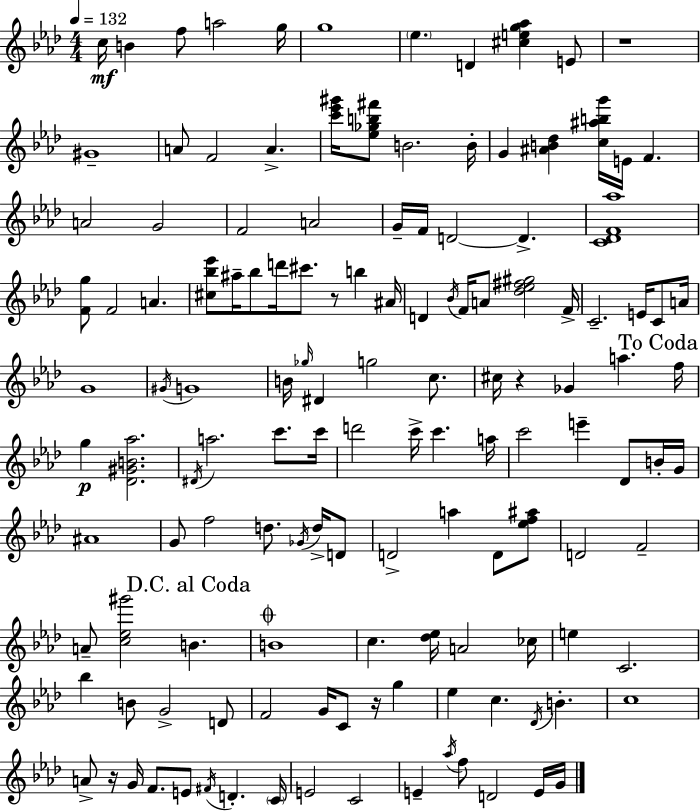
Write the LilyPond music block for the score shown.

{
  \clef treble
  \numericTimeSignature
  \time 4/4
  \key aes \major
  \tempo 4 = 132
  c''16\mf b'4 f''8 a''2 g''16 | g''1 | \parenthesize ees''4. d'4 <cis'' e'' g'' aes''>4 e'8 | r1 | \break gis'1-- | a'8 f'2 a'4.-> | <c''' ees''' gis'''>16 <ees'' ges'' b'' fis'''>8 b'2. b'16-. | g'4 <ais' b' des''>4 <c'' ais'' b'' g'''>16 e'16 f'4. | \break a'2 g'2 | f'2 a'2 | g'16-- f'16 d'2~ d'4.-> | <c' des' f' aes''>1 | \break <f' g''>8 f'2 a'4. | <cis'' bes'' ees'''>8 ais''16-- bes''8 d'''16 cis'''8. r8 b''4 ais'16 | d'4 \acciaccatura { bes'16 } f'16 a'8 <des'' ees'' fis'' gis''>2 f'16-> | c'2.-- e'16 c'8 a'16 | \break g'1 | \acciaccatura { gis'16 } g'1 | b'16 \grace { ges''16 } dis'4 g''2 c''8. | cis''16 r4 ges'4 a''4. f''16 | \break \once \override Score.RehearsalMark.break-visibility = #begin-of-line-invisible \once \override Score.RehearsalMark.self-alignment-X = #RIGHT \mark "To Coda" g''4\p <des' gis' b' aes''>2. | \acciaccatura { dis'16 } a''2. c'''8. c'''16 | d'''2 c'''16-> c'''4. a''16 | c'''2 e'''4-- des'8 b'16-. g'16 | \break ais'1 | g'8 f''2 d''8. \acciaccatura { ges'16 } d''16-> d'8 | d'2-> a''4 d'8 <ees'' f'' ais''>8 | d'2 f'2-- | \break a'8-- <c'' ees'' gis'''>2 b'4. | \once \override Score.RehearsalMark.break-visibility = #begin-of-line-invisible \once \override Score.RehearsalMark.self-alignment-X = #RIGHT \mark "D.C. al Coda" <>^\markup { \musicglyph "scripts.coda" } b'1 | c''4. <des'' ees''>16 a'2 ces''16 | e''4 c'2. | \break bes''4 b'8 g'2-> d'8 | f'2 g'16 c'8 r16 g''4 | ees''4 c''4. \acciaccatura { des'16 } b'4.-. | c''1 | \break a'8-> r16 g'16 f'8. e'8 \acciaccatura { fis'16 } d'4.-. \parenthesize c'16 | e'2 c'2 | e'4-- \acciaccatura { aes''16 } f''8 d'2 e'16 g'16 | \bar "|."
}